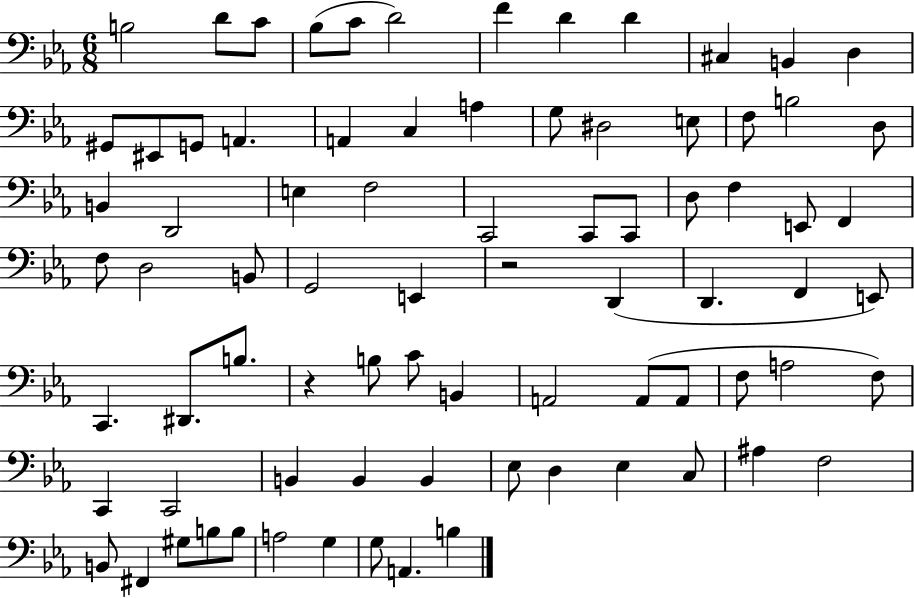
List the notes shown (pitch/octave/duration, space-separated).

B3/h D4/e C4/e Bb3/e C4/e D4/h F4/q D4/q D4/q C#3/q B2/q D3/q G#2/e E#2/e G2/e A2/q. A2/q C3/q A3/q G3/e D#3/h E3/e F3/e B3/h D3/e B2/q D2/h E3/q F3/h C2/h C2/e C2/e D3/e F3/q E2/e F2/q F3/e D3/h B2/e G2/h E2/q R/h D2/q D2/q. F2/q E2/e C2/q. D#2/e. B3/e. R/q B3/e C4/e B2/q A2/h A2/e A2/e F3/e A3/h F3/e C2/q C2/h B2/q B2/q B2/q Eb3/e D3/q Eb3/q C3/e A#3/q F3/h B2/e F#2/q G#3/e B3/e B3/e A3/h G3/q G3/e A2/q. B3/q